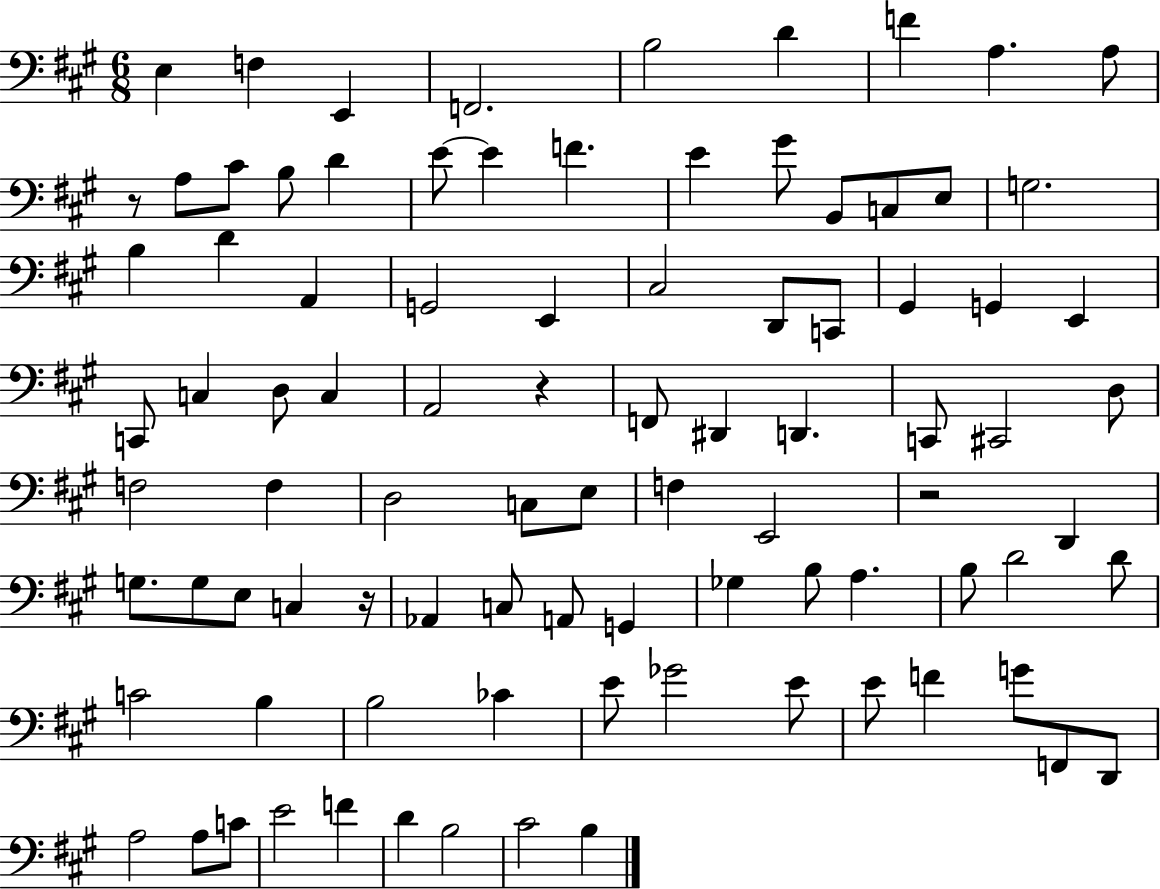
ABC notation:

X:1
T:
M:6/8
L:1/8
K:A clef=bass
E,2 =F,2 E,,2 | =F,,6 | B,4 D2 | =F2 A,3 A, |
z A, C B, D2 | E- E2 =F3 | E2 G B,, =C, E, | =G,6 |
B,2 D2 A,,2 | =G,,4 E,,2 | C,4 D,, =C,, | G,,2 =G,,2 E,,2 |
=C,, =C,2 D, =C,2 | A,,4 z2 | =F,, ^D,,2 =D,,3 | =C,, ^C,,4 D, |
=F,4 =F,2 | D,4 =C, E, | =F,2 E,,4 | z4 D,,2 |
=G,3/2 =G, E, =C,2 z/2 | _A,,2 =C, =A,, =G,,2 | _G,2 B, A,3 | B, D4 D |
=C4 B,2 | B,4 _C2 | E _G4 E | E =F2 =G =F,, D,, |
A,4 A, =C | E4 =F2 | D2 B,4 | C4 B,2 |]